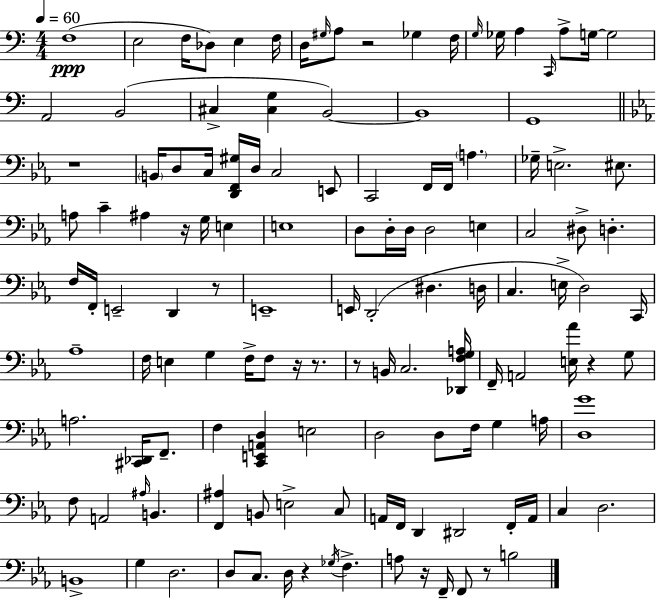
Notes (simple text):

F3/w E3/h F3/s Db3/e E3/q F3/s D3/s {G#3/s} A3/e R/h Gb3/q F3/s {G3/s} Gb3/s A3/q {C2/s} A3/e G3/s G3/h A2/h B2/h C#3/q [C#3,G3]/q B2/h B2/w G2/w R/w B2/s D3/e C3/s [D2,F2,G#3]/s D3/s C3/h E2/e C2/h F2/s F2/s A3/q. Gb3/s E3/h. E#3/e. A3/e C4/q A#3/q R/s G3/s E3/q E3/w D3/e D3/s D3/s D3/h E3/q C3/h D#3/e D3/q. F3/s F2/s E2/h D2/q R/e E2/w E2/s D2/h D#3/q. D3/s C3/q. E3/s D3/h C2/s Ab3/w F3/s E3/q G3/q F3/s F3/e R/s R/e. R/e B2/s C3/h. [Db2,F3,G3,A3]/s F2/s A2/h [E3,Ab4]/s R/q G3/e A3/h. [C#2,Db2]/s F2/e. F3/q [C2,E2,A2,D3]/q E3/h D3/h D3/e F3/s G3/q A3/s [D3,G4]/w F3/e A2/h {A#3/s} B2/q. [F2,A#3]/q B2/e E3/h C3/e A2/s F2/s D2/q D#2/h F2/s A2/s C3/q D3/h. B2/w G3/q D3/h. D3/e C3/e. D3/s R/q {Gb3/s} F3/q. A3/e R/s F2/s F2/e R/e B3/h